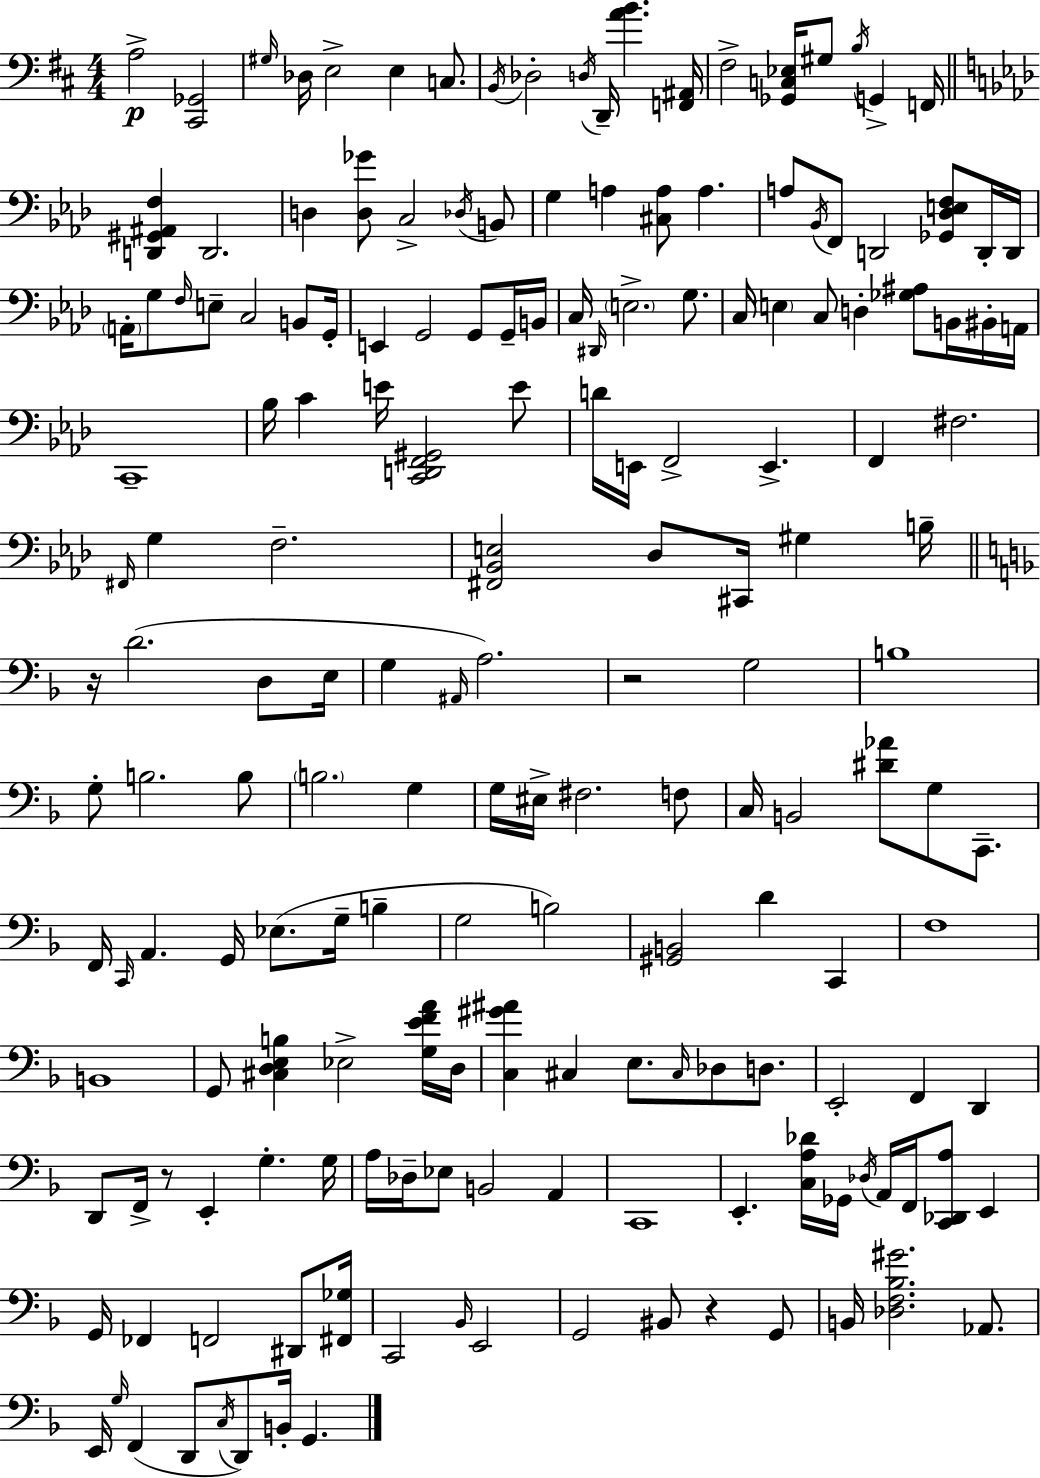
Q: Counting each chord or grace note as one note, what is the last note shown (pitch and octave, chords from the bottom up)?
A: G2